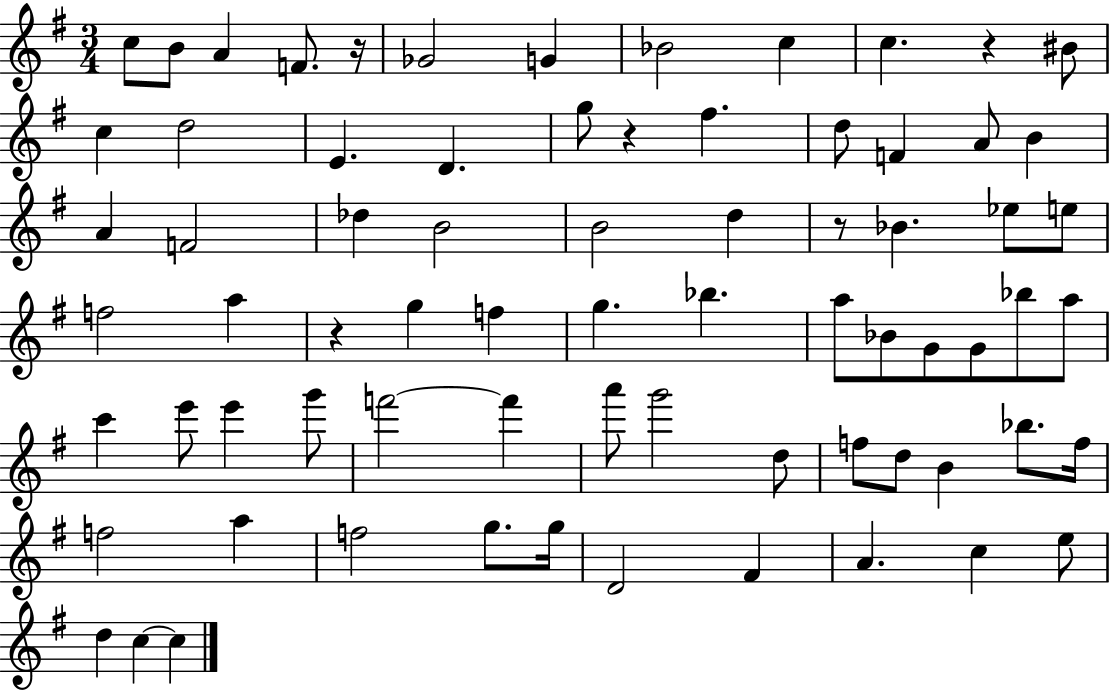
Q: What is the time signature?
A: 3/4